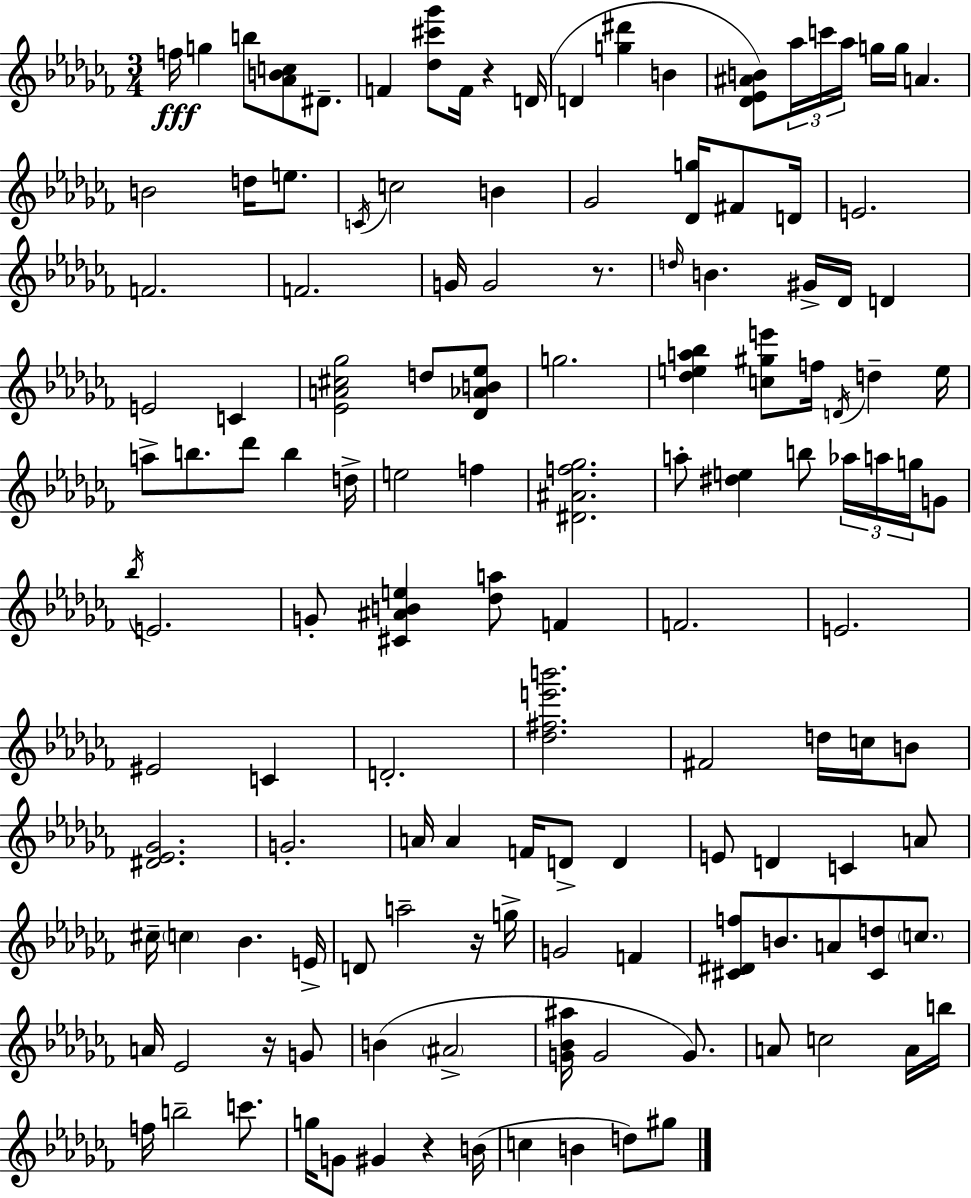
{
  \clef treble
  \numericTimeSignature
  \time 3/4
  \key aes \minor
  f''16\fff g''4 b''8 <aes' b' c''>8 dis'8.-- | f'4 <des'' cis''' ges'''>8 f'16 r4 d'16( | d'4 <g'' dis'''>4 b'4 | <des' ees' ais' b'>8) \tuplet 3/2 { aes''16 c'''16 aes''16 } g''16 g''16 a'4. | \break b'2 d''16 e''8. | \acciaccatura { c'16 } c''2 b'4 | ges'2 <des' g''>16 fis'8 d'16 | e'2. | \break f'2. | f'2. | g'16 g'2 r8. | \grace { d''16 } b'4. gis'16-> des'16 d'4 | \break e'2 c'4 | <ees' a' cis'' ges''>2 d''8 <des' aes' b' ees''>8 | g''2. | <des'' e'' a'' bes''>4 <c'' gis'' e'''>8 f''16 \acciaccatura { d'16 } d''4-- e''16 | \break a''8-> b''8. des'''8 b''4 d''16-> | e''2 f''4 | <dis' ais' f'' ges''>2. | a''8-. <dis'' e''>4 b''8 \tuplet 3/2 { aes''16 a''16 g''16 } g'8 | \break \acciaccatura { bes''16 } e'2. | g'8-. <cis' ais' b' e''>4 <des'' a''>8 f'4 | f'2. | e'2. | \break eis'2 c'4 | d'2.-. | <des'' fis'' e''' b'''>2. | fis'2 d''16 c''16 b'8 | \break <dis' ees' ges'>2. | g'2.-. | a'16 a'4 f'16 d'8-> d'4 | e'8 d'4 c'4 a'8 | \break cis''16-- \parenthesize c''4 bes'4. e'16-> | d'8 a''2-- r16 g''16-> | g'2 f'4 | <cis' dis' f''>8 b'8. a'8 <cis' d''>8 \parenthesize c''8. | \break a'16 ees'2 r16 g'8 | b'4( \parenthesize ais'2-> | <g' bes' ais''>16 g'2 g'8.) | a'8 c''2 a'16 b''16 | \break f''16 b''2-- c'''8. | g''16 g'8 gis'4 r4 b'16( | c''4 b'4 d''8) gis''8 | \bar "|."
}